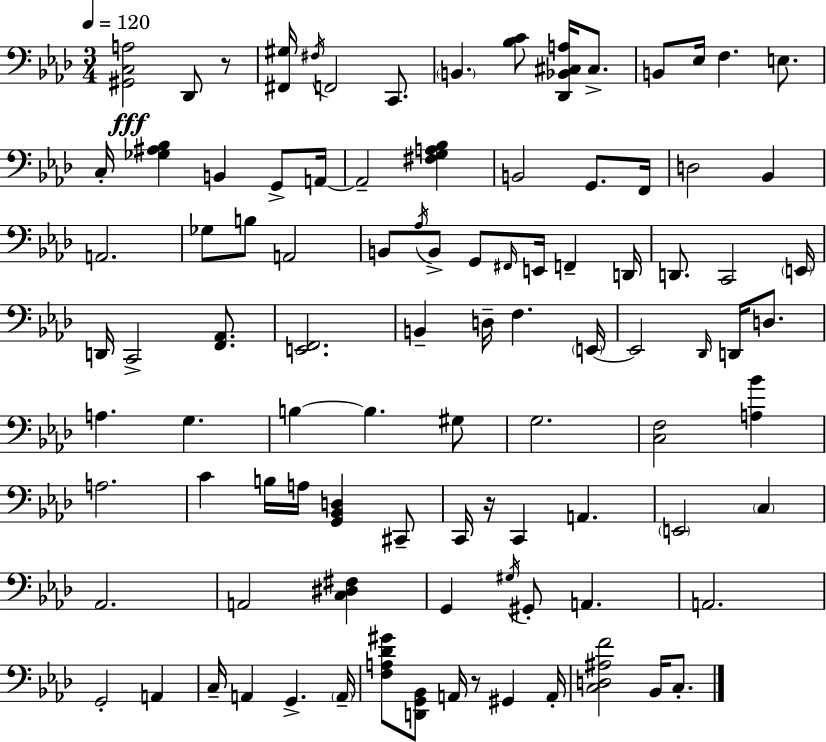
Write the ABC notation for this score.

X:1
T:
M:3/4
L:1/8
Q:1/4=120
K:Fm clef=bass
!fff![^G,,C,=A,]4 D,, z | [^F,,^G,]/2 {/^F,/2} =F,,4 C,,3/2 | =B,,3 [_B,C] [D,,_B,,^C,=A,]/2 !accent!^C,3/2 | =B,, E,/2 F,3 =E,3/2 |
.C,/2 [_G,^A,B,]2 =B,,2 !accent!=G,, =A,,/2- | !tenuto!=A,,4 [^F,G,=A,B,]2 | =B,,4 G,,3/2 F,,/2 | =D,4 B,,2 |
=A,,6 | _G, =B, =A,,4 | =B,, {/A,/2} !accent!=B,, G,, {^F,,/2} =E,,/2 !tenuto!=F,,2 =D,,/2 | =D,,3/2 C,,4 =E,,/2 |
=D,,/2 !accent!C,,4 [F,,A,,]3/2 | [=E,,F,,]6 | !tenuto!=B,,2 !tenuto!=D,/2 F,3 =E,,/2- | =E,,4 {D,,/2} =D,,/2 =D,3/2 |
=A,3 G,3 | =B,2- =B,3 ^G, | G,6 | [C,F,]4 [=A,B]2 |
=A,6 | C2 =B,/2 =A,/2 [G,,_B,,=D,]2 !tenuto!^C,, | C,,/2 z/2 C,,2 =A,,3 | =E,,4 C,2 |
A,,6 | =A,,4 [C,^D,^F,]2 | G,,2 {/^G,/2} .^G,, =A,,3 | =A,,6 |
.G,,4 =A,,2 | !tenuto!C,/2 =A,,2 !accent!G,,3 !tenuto!=A,,/2 | [F,=A,D^G] [=D,,=G,,B,,] =A,,/2 z ^G,,2 .=A,,/2 | [C,=D,^A,F]4 B,,/2 .C,3/2 |]